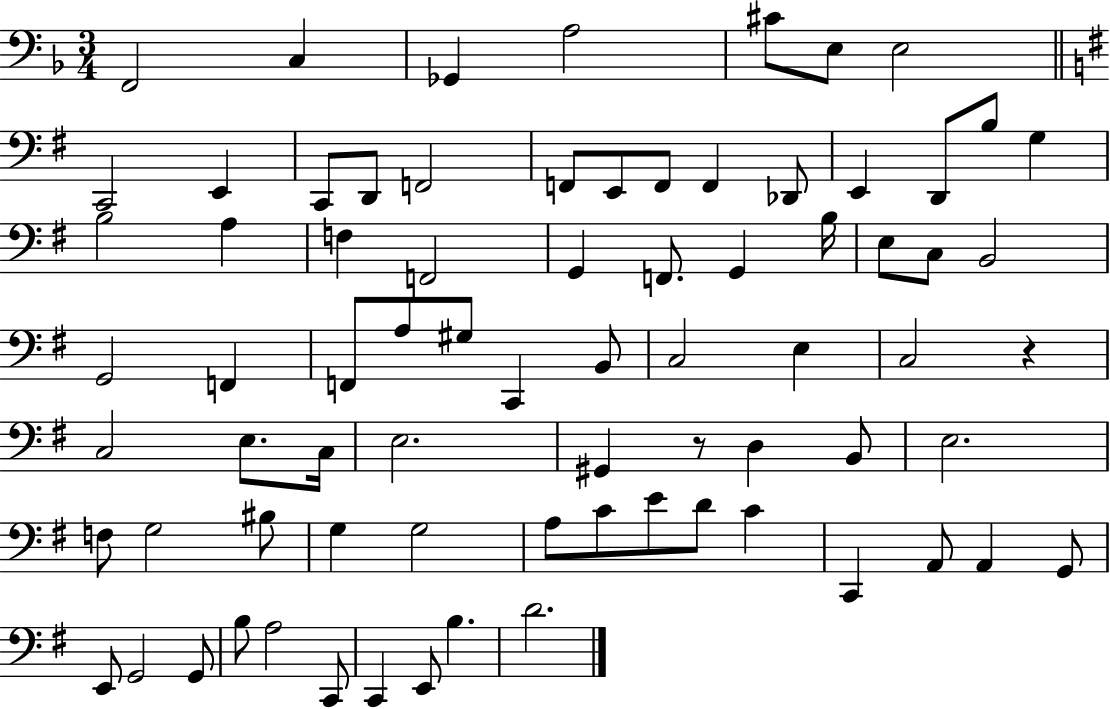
{
  \clef bass
  \numericTimeSignature
  \time 3/4
  \key f \major
  f,2 c4 | ges,4 a2 | cis'8 e8 e2 | \bar "||" \break \key g \major c,2 e,4 | c,8 d,8 f,2 | f,8 e,8 f,8 f,4 des,8 | e,4 d,8 b8 g4 | \break b2 a4 | f4 f,2 | g,4 f,8. g,4 b16 | e8 c8 b,2 | \break g,2 f,4 | f,8 a8 gis8 c,4 b,8 | c2 e4 | c2 r4 | \break c2 e8. c16 | e2. | gis,4 r8 d4 b,8 | e2. | \break f8 g2 bis8 | g4 g2 | a8 c'8 e'8 d'8 c'4 | c,4 a,8 a,4 g,8 | \break e,8 g,2 g,8 | b8 a2 c,8 | c,4 e,8 b4. | d'2. | \break \bar "|."
}